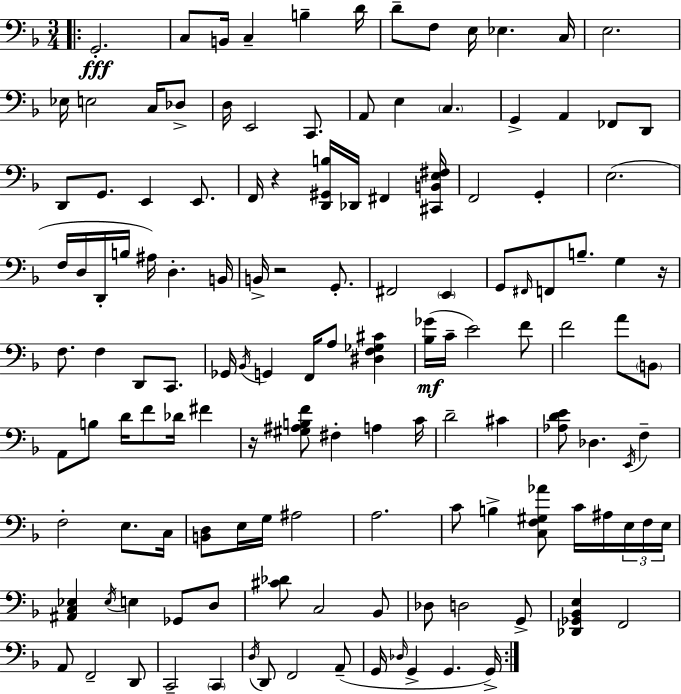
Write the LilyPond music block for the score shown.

{
  \clef bass
  \numericTimeSignature
  \time 3/4
  \key d \minor
  \repeat volta 2 { \bar ".|:" g,2.-.\fff | c8 b,16 c4-- b4-- d'16 | d'8-- f8 e16 ees4. c16 | e2. | \break ees16 e2 c16 des8-> | d16 e,2 c,8. | a,8 e4 \parenthesize c4. | g,4-> a,4 fes,8 d,8 | \break d,8 g,8. e,4 e,8. | f,16 r4 <d, gis, b>16 des,16 fis,4 <cis, b, e fis>16 | f,2 g,4-. | e2.( | \break f16 d16 d,16-. b16 ais16) d4.-. b,16 | b,16-> r2 g,8.-. | fis,2 \parenthesize e,4 | g,8 \grace { fis,16 } f,8 b8.-- g4 r16 | \break f8. f4 d,8 c,8. | ges,16 \acciaccatura { bes,16 } g,4 f,16 a8 <dis f ges cis'>4 | <bes ges'>16(\mf c'16-- e'2) f'8 | f'2 a'8 \parenthesize b,8 | \break a,8 b8 d'16 f'8 des'16 fis'4 | r16 <gis ais b f'>8 fis4-. a4 c'16 | d'2-- cis'4 | <aes d' e'>8 des4. \acciaccatura { e,16 } f4-- | \break f2-. e8. c16 | <b, d>8 e16 g16 ais2 | a2. | c'8 b4-> <c f gis aes'>8 c'16 ais16 \tuplet 3/2 { e16 f16 e16 } | \break <ais, c ees>4 \acciaccatura { ees16 } e4 ges,8 d8 | <cis' des'>8 c2 bes,8 | des8 d2 g,8-> | <des, ges, bes, e>4 f,2 | \break a,8 f,2-- d,8 | c,2-- \parenthesize c,4 | \acciaccatura { d16 } d,8 f,2 a,8--( | g,16 \grace { des16 } g,4-> g,4. g,16->) | \break }
}